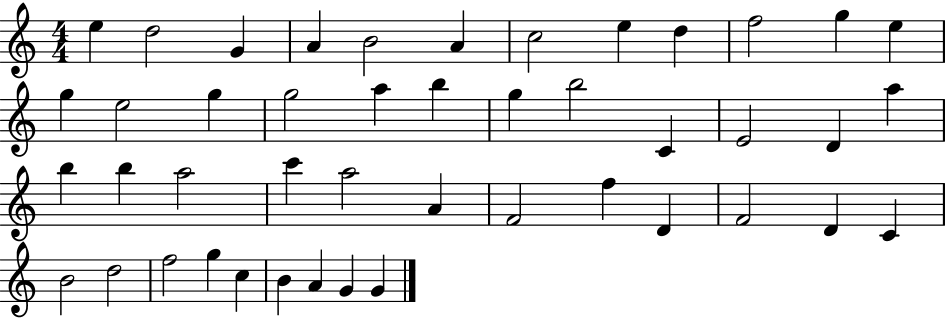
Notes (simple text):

E5/q D5/h G4/q A4/q B4/h A4/q C5/h E5/q D5/q F5/h G5/q E5/q G5/q E5/h G5/q G5/h A5/q B5/q G5/q B5/h C4/q E4/h D4/q A5/q B5/q B5/q A5/h C6/q A5/h A4/q F4/h F5/q D4/q F4/h D4/q C4/q B4/h D5/h F5/h G5/q C5/q B4/q A4/q G4/q G4/q